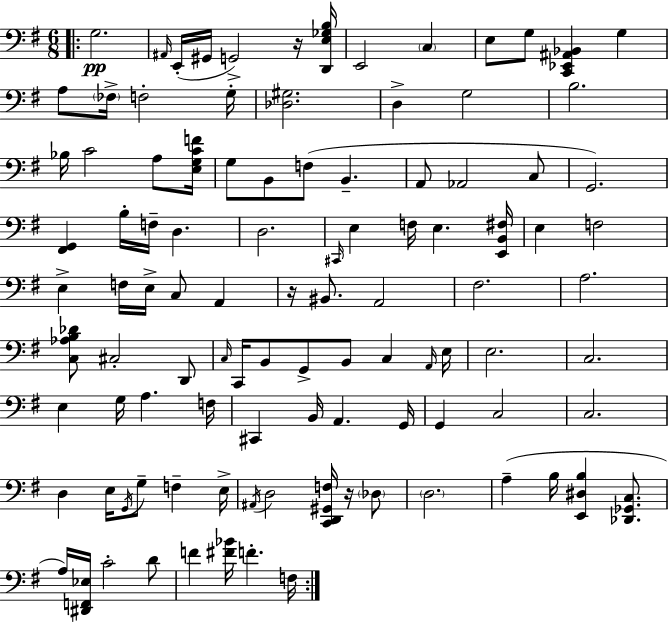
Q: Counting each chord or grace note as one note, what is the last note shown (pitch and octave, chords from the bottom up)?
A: F3